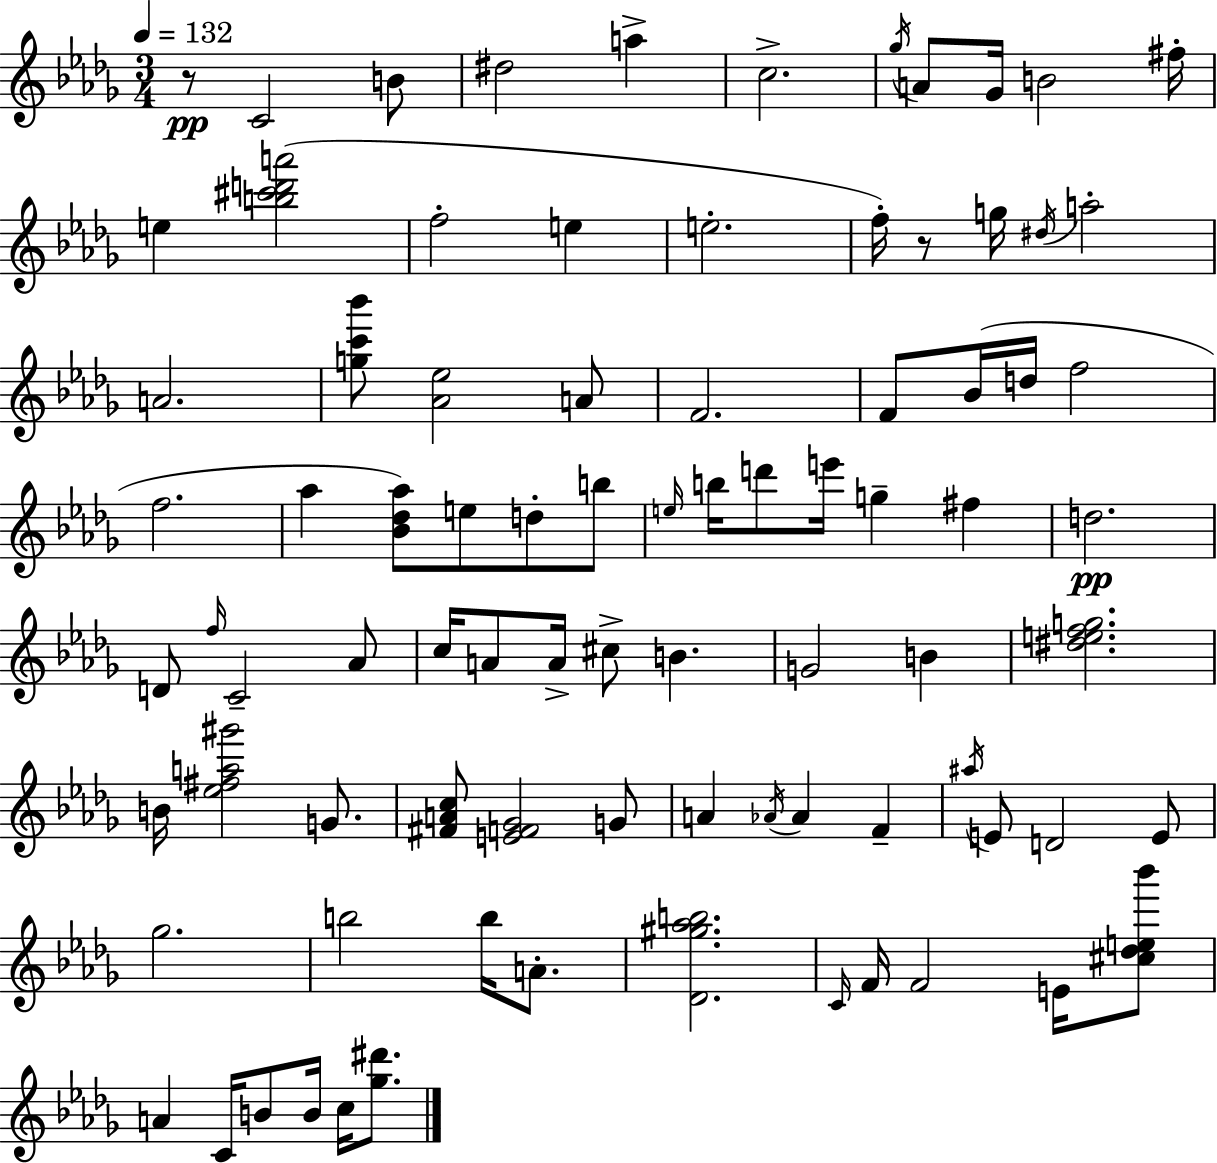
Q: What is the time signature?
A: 3/4